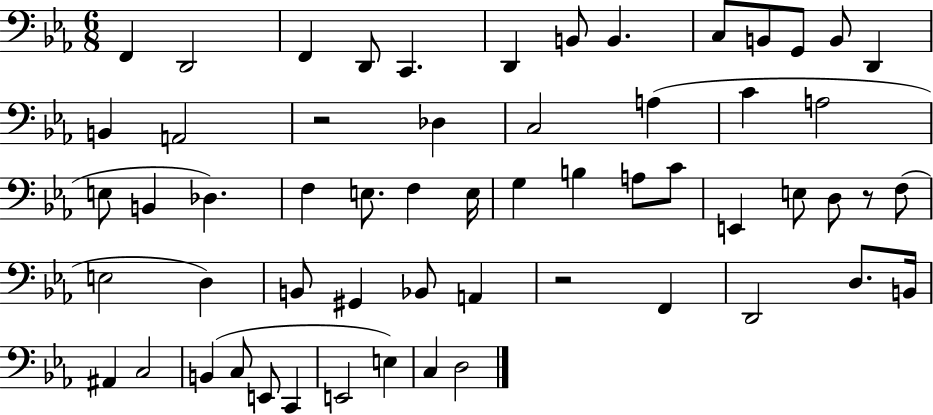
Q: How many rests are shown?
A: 3